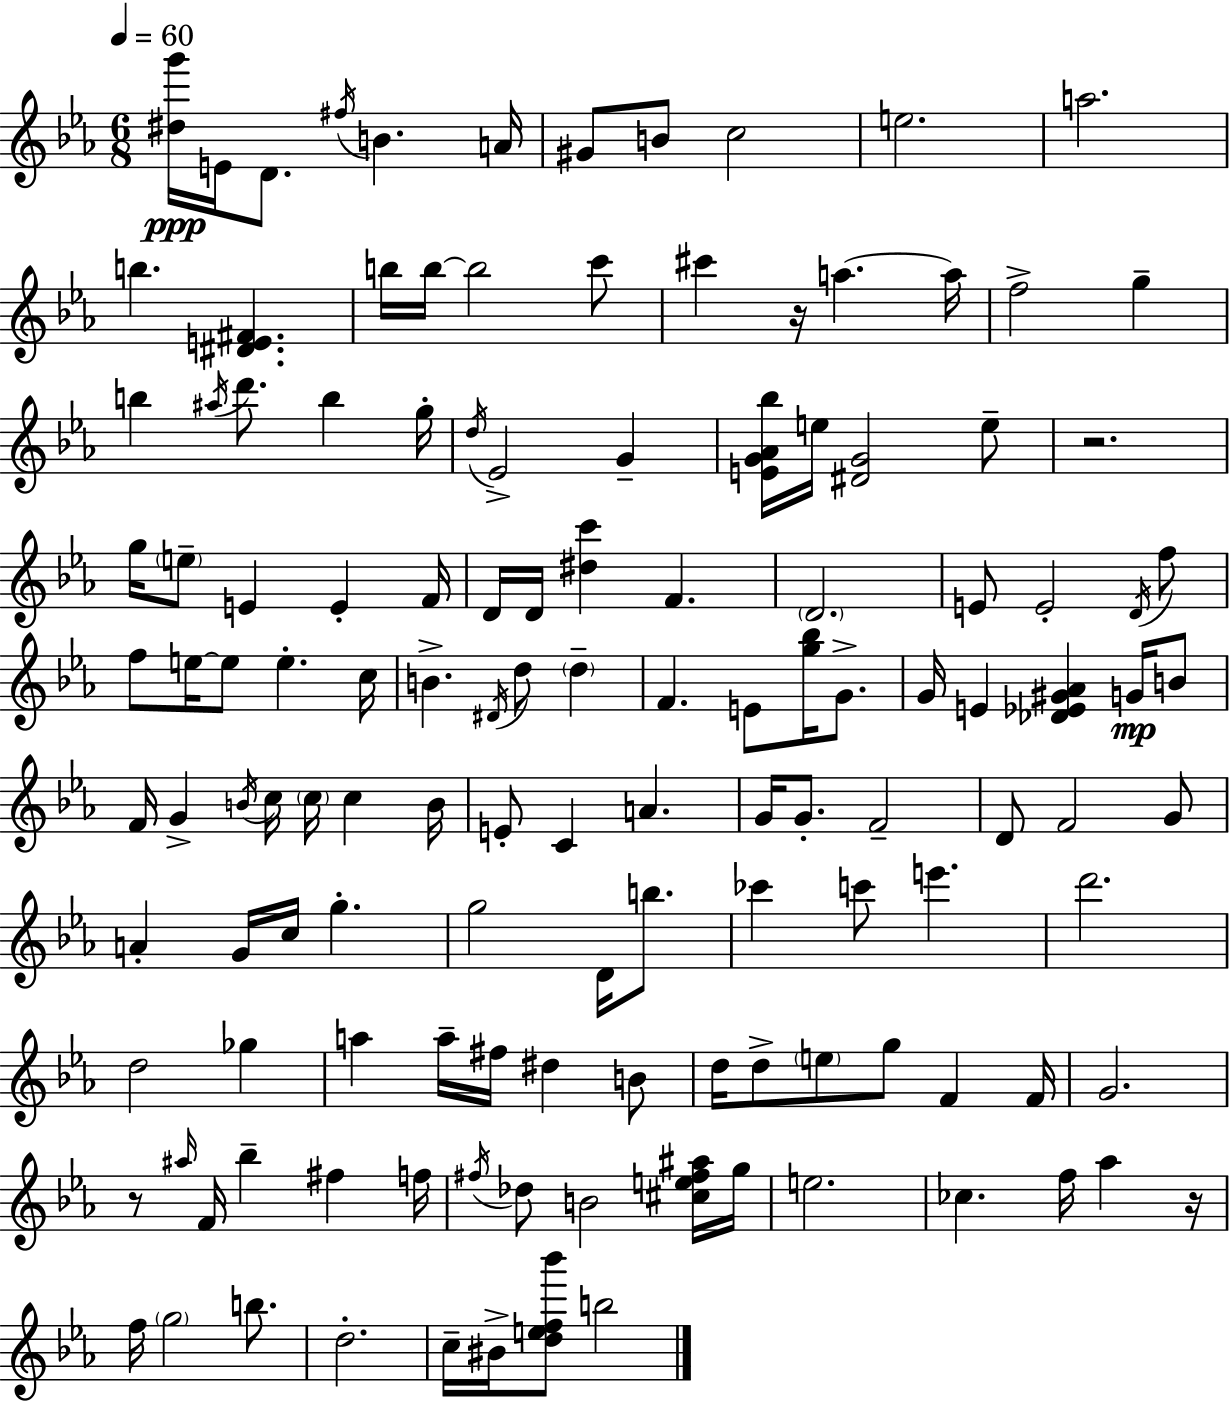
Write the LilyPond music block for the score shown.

{
  \clef treble
  \numericTimeSignature
  \time 6/8
  \key c \minor
  \tempo 4 = 60
  <dis'' g'''>16\ppp e'16 d'8. \acciaccatura { fis''16 } b'4. a'16 | gis'8 b'8 c''2 | e''2. | a''2. | \break b''4. <dis' e' fis'>4. | b''16 b''16~ b''2 c'''8 | cis'''4 r16 a''4.~ a''16 | f''2-> g''4-- | \break b''4 \acciaccatura { ais''16 } d'''8. b''4 g''16-. | \acciaccatura { d''16 } ees'2-> g'4-- | <e' g' aes' bes''>16 e''16 <dis' g'>2 e''8-- | r2. | \break g''16 \parenthesize e''8-- e'4 e'4-. f'16 | d'16 d'16 <dis'' c'''>4 f'4. | \parenthesize d'2. | e'8 e'2-. \acciaccatura { d'16 } f''8 | \break f''8 e''16~ e''8 e''4.-. c''16 | b'4.-> \acciaccatura { dis'16 } d''8 \parenthesize d''4-- | f'4. e'8 <g'' bes''>16 g'8.-> | g'16 e'4 <des' ees' gis' aes'>4 g'16\mp b'8 | \break f'16 g'4-> \acciaccatura { b'16 } c''16 \parenthesize c''16 c''4 b'16 | e'8-. c'4 a'4. | g'16 g'8.-. f'2-- | d'8 f'2 g'8 | \break a'4-. g'16 c''16 g''4.-. | g''2 d'16 b''8. | ces'''4 c'''8 e'''4. | d'''2. | \break d''2 ges''4 | a''4 a''16-- fis''16 dis''4 b'8 | d''16 d''8-> \parenthesize e''8 g''8 f'4 f'16 | g'2. | \break r8 \grace { ais''16 } f'16 bes''4-- fis''4 f''16 | \acciaccatura { fis''16 } des''8 b'2 <cis'' e'' fis'' ais''>16 g''16 | e''2. | ces''4. f''16 aes''4 r16 | \break f''16 \parenthesize g''2 b''8. | d''2.-. | c''16-- bis'16-> <d'' e'' f'' bes'''>8 b''2 | \bar "|."
}